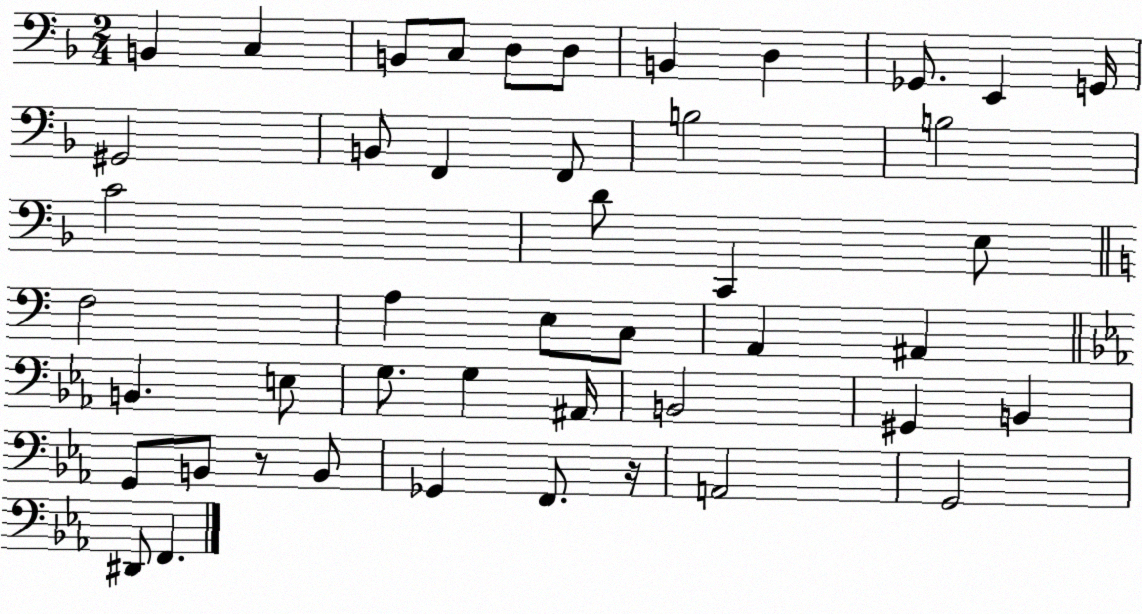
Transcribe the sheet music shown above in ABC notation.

X:1
T:
M:2/4
L:1/8
K:F clef=bass
=B,,2 C,2 | =B,, C, D, D, | =B,,2 D,2 | _G,,3/2 E,,2 =G,,/2 |
^G,,4 | =B,, F,,2 F,, | =B,4 | =B,4 |
C4 | D C,,2 E, ||
K:C clef=bass
F,4 | A,2 E, C, | A,,2 ^A,,2 ||
K:Eb clef=bass
=B,,3 =E, | G,3/2 G,2 ^A,,/2 | =B,,4 | ^G,,2 =B,,2 |
G,, =B,, z =B,, | _G,,2 F,,3/2 z/2 | =A,,4 | G,,4 |
^D,, F,,3 |]